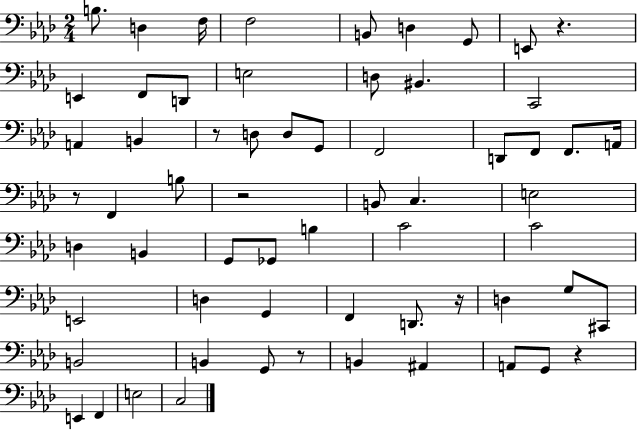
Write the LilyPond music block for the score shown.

{
  \clef bass
  \numericTimeSignature
  \time 2/4
  \key aes \major
  b8. d4 f16 | f2 | b,8 d4 g,8 | e,8 r4. | \break e,4 f,8 d,8 | e2 | d8 bis,4. | c,2 | \break a,4 b,4 | r8 d8 d8 g,8 | f,2 | d,8 f,8 f,8. a,16 | \break r8 f,4 b8 | r2 | b,8 c4. | e2 | \break d4 b,4 | g,8 ges,8 b4 | c'2 | c'2 | \break e,2 | d4 g,4 | f,4 d,8. r16 | d4 g8 cis,8 | \break b,2 | b,4 g,8 r8 | b,4 ais,4 | a,8 g,8 r4 | \break e,4 f,4 | e2 | c2 | \bar "|."
}